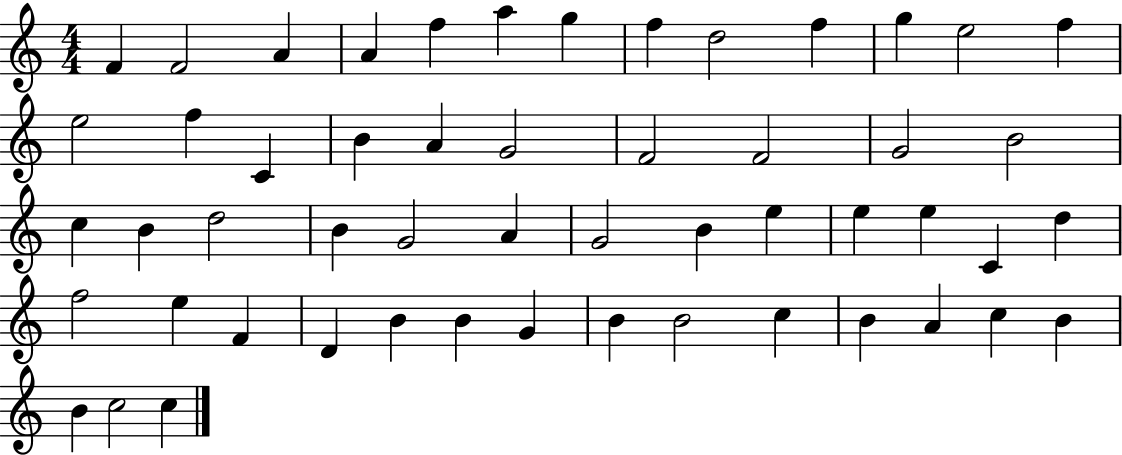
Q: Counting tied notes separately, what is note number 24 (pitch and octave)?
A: C5